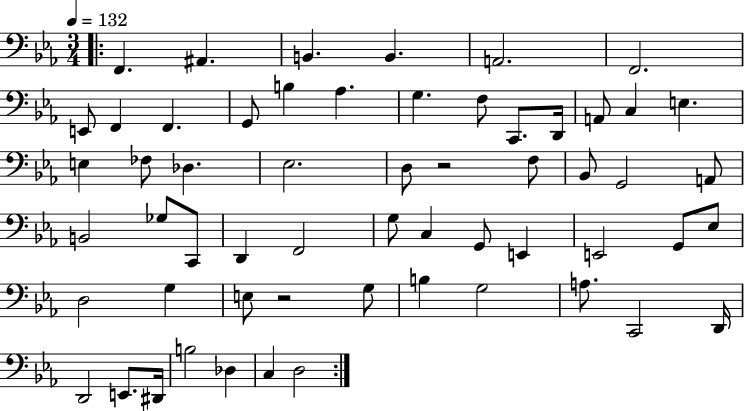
F2/q. A#2/q. B2/q. B2/q. A2/h. F2/h. E2/e F2/q F2/q. G2/e B3/q Ab3/q. G3/q. F3/e C2/e. D2/s A2/e C3/q E3/q. E3/q Fb3/e Db3/q. Eb3/h. D3/e R/h F3/e Bb2/e G2/h A2/e B2/h Gb3/e C2/e D2/q F2/h G3/e C3/q G2/e E2/q E2/h G2/e Eb3/e D3/h G3/q E3/e R/h G3/e B3/q G3/h A3/e. C2/h D2/s D2/h E2/e. D#2/s B3/h Db3/q C3/q D3/h